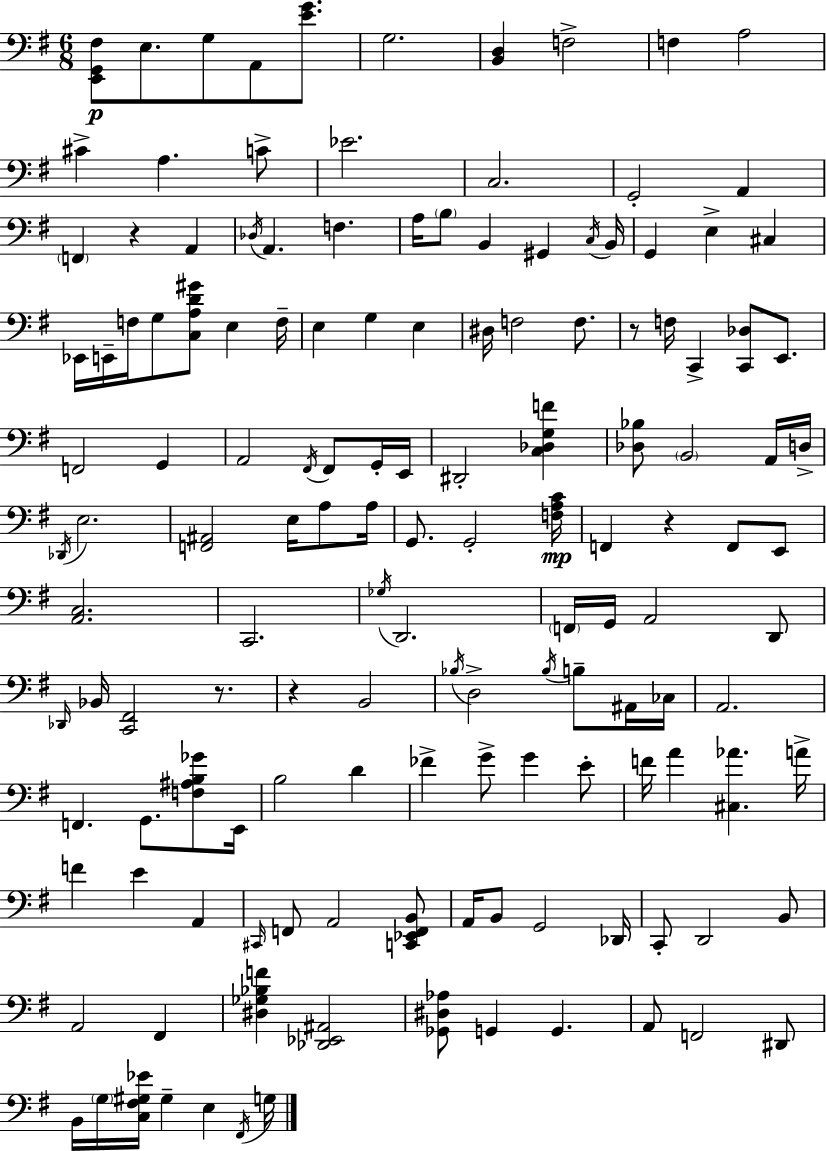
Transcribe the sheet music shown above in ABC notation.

X:1
T:
M:6/8
L:1/8
K:G clef=bass
!p![E,,G,,F,] E,3/2 G, A,, [EG]3/2 | G,6 | [B,,D,]2 !accent!=F,4 | =F,2 A,4 |
!accent!^C2 A,3 !accent!=C | _E6 | C,6 | .G,,4 A,,2 |
=F,,2 z2 A,,2 | {/_D,/2} A,,3 =F,3 | A,/2 B, B,,2 ^G,,2 {/C,/2} B,,/2 | G,,2 !accent!E,2 ^C,2 |
_E,,/2 !tenuto!=E,,/2 =F,/2 G, [C,A,D^G] =E,2 !tenuto!=F,/2 | E,2 G,2 E,2 | ^D,/2 =F,4 =F,3/2 | z =F,/2 !accent!C,,2 [C,,_D,] E,,3/2 |
=F,,4 G,,2 | A,,4 {/F,,/2} F,, .G,,/2 E,,/2 | .^D,,4 [C,_D,G,=F]2 | [_D,_B,] =B,,4 A,,/2 !accent!=D,/2 |
{/_D,,/2} E,6 | [=F,,^A,,]4 E,/2 =A, =A,/2 | G,,3/2 .G,,4 !mp![=F,A,C]/2 | =F,,2 z2 =F,, E,, |
[A,,C,]6 | C,,6 | {/_G,/2} D,,6 | =F,,/2 G,,/2 A,,4 D,, |
{_D,,/2} _B,,/2 [C,,F,,]4 z3/2 | z2 B,,4 | {/_B,/2} !accent!D,4 {/_B,/2} !tenuto!=B, ^A,,/2 _C,/2 | A,,6 |
=F,,3 G,,3/2 [=F,^A,B,_G] E,,/2 | B,4 D2 | !accent!_F2 !accent!G G2 .E | =F/2 A2 [^C,_A]3 !accent!=A/2 |
=F2 E2 A,,2 | {^C,,/2} =F,, A,,4 [=C,,_E,,=F,,B,,] | A,,/2 B,, G,,4 _D,,/2 | .C,, D,,4 B,, |
A,,4 F,,2 | [^D,_G,_B,=F]2 [_D,,_E,,^A,,]4 | [_G,,^D,_A,] =G,,2 =G,,3 | A,, =F,,4 ^D,, |
B,,/2 G,/2 [C,F,^G,_E]/2 !tenuto!^G,2 =E,2 {/F,,/2} =G,/2 |]